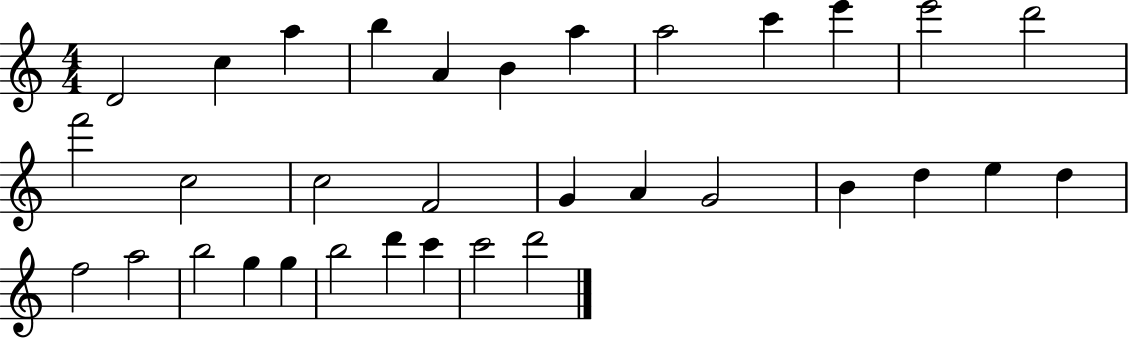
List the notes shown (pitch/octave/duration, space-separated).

D4/h C5/q A5/q B5/q A4/q B4/q A5/q A5/h C6/q E6/q E6/h D6/h F6/h C5/h C5/h F4/h G4/q A4/q G4/h B4/q D5/q E5/q D5/q F5/h A5/h B5/h G5/q G5/q B5/h D6/q C6/q C6/h D6/h